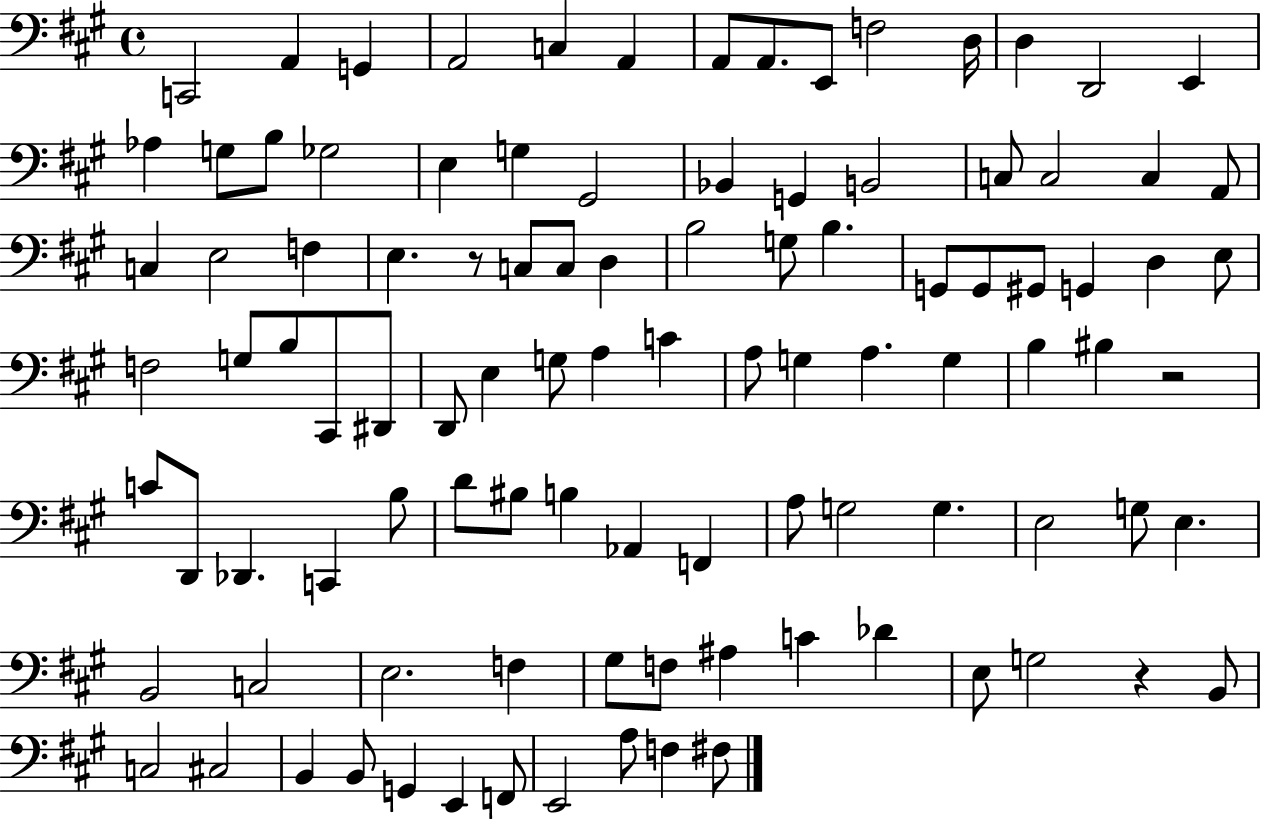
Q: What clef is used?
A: bass